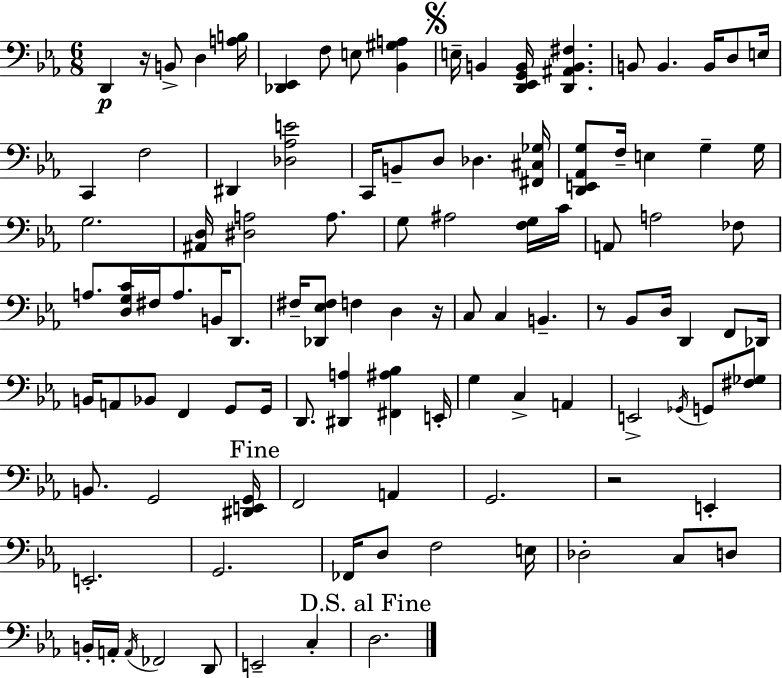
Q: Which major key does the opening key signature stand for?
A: Eb major